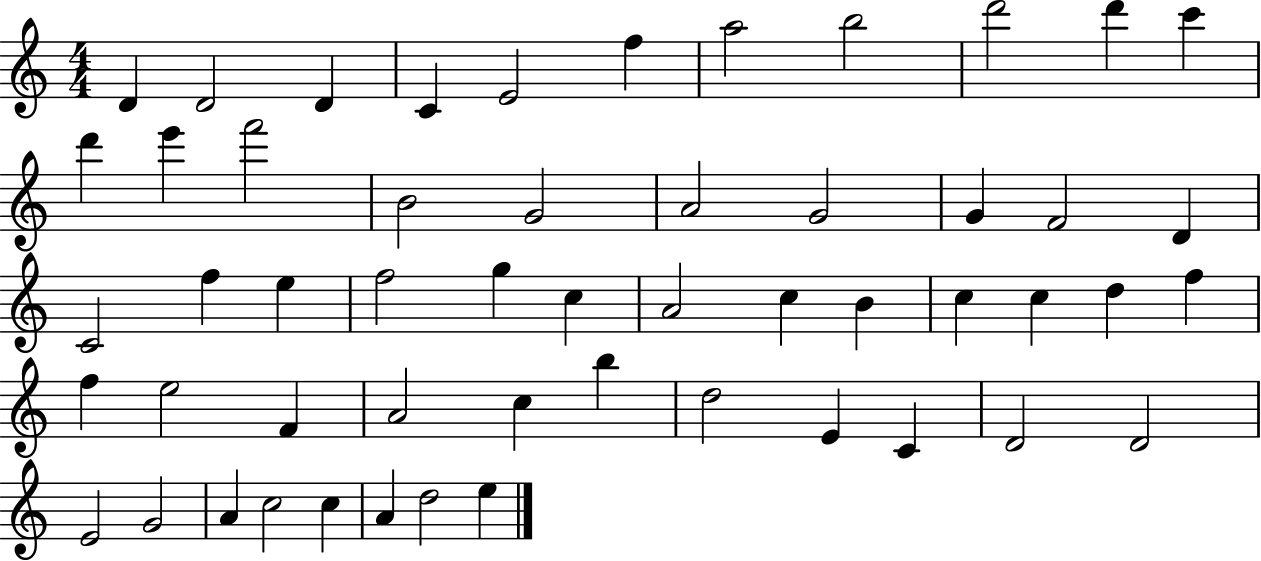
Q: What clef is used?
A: treble